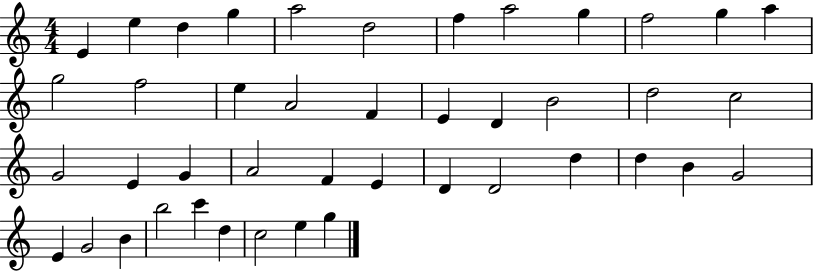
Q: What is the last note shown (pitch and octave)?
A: G5